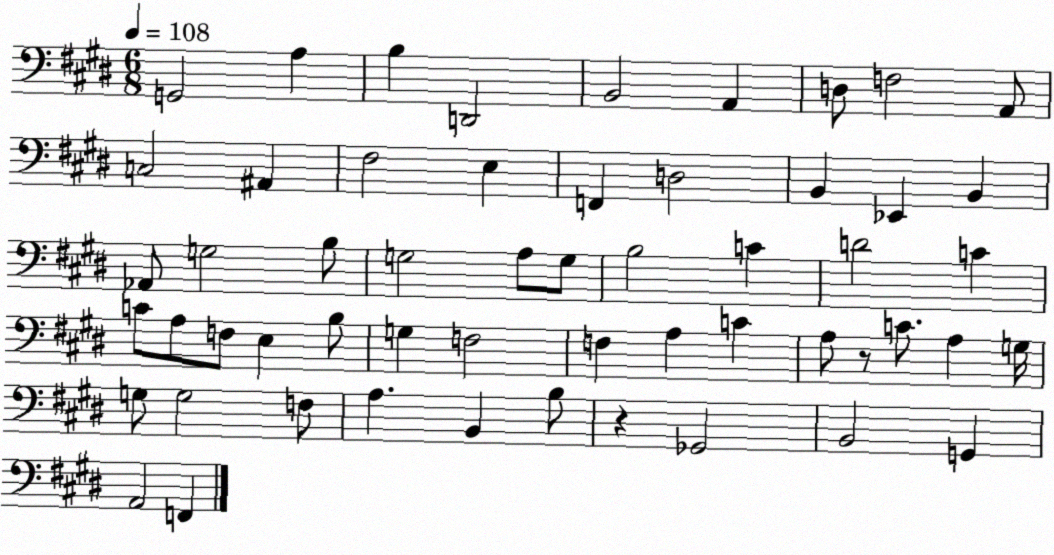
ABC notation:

X:1
T:
M:6/8
L:1/8
Q:1/4=108
K:E clef=bass
=G,,4 A,2 | B,2 =D,,4 | B,,4 A,,2 | =D, =F,4 A,, |
=C,4 ^A,,2 | F,4 E,2 | =F,,2 =D,4 | B,,2 _E,,2 B,,2 |
_A,, =G,4 B, | =G,4 A, =G, | B,4 =C2 | =D4 =C2 |
=C A, =F, E,2 B, | =G,2 =F,4 | =F,2 A,2 =C2 | A, z =C3/2 A,2 =G,/2 |
=G, =G,4 =F, | A,3 B,,2 B, | z2 _G,,4 | B,,4 =G,,2 |
A,,4 =F,,2 |]